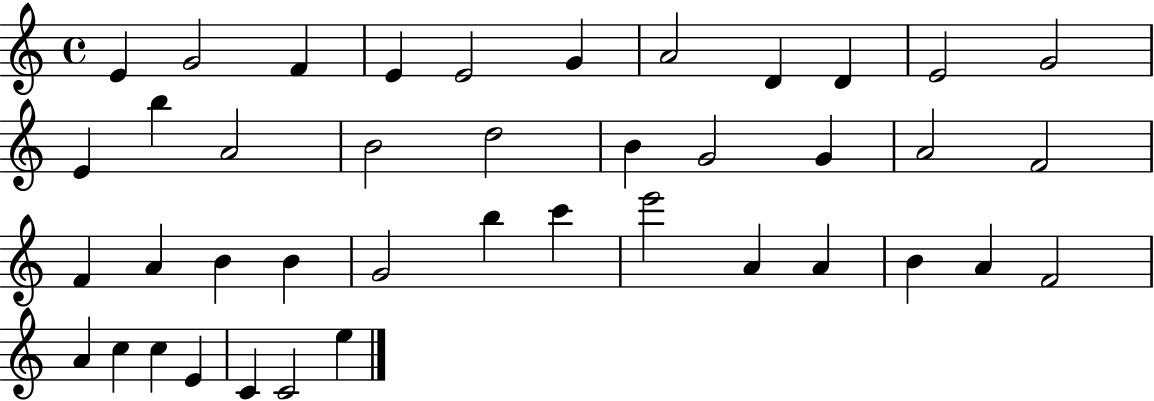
E4/q G4/h F4/q E4/q E4/h G4/q A4/h D4/q D4/q E4/h G4/h E4/q B5/q A4/h B4/h D5/h B4/q G4/h G4/q A4/h F4/h F4/q A4/q B4/q B4/q G4/h B5/q C6/q E6/h A4/q A4/q B4/q A4/q F4/h A4/q C5/q C5/q E4/q C4/q C4/h E5/q